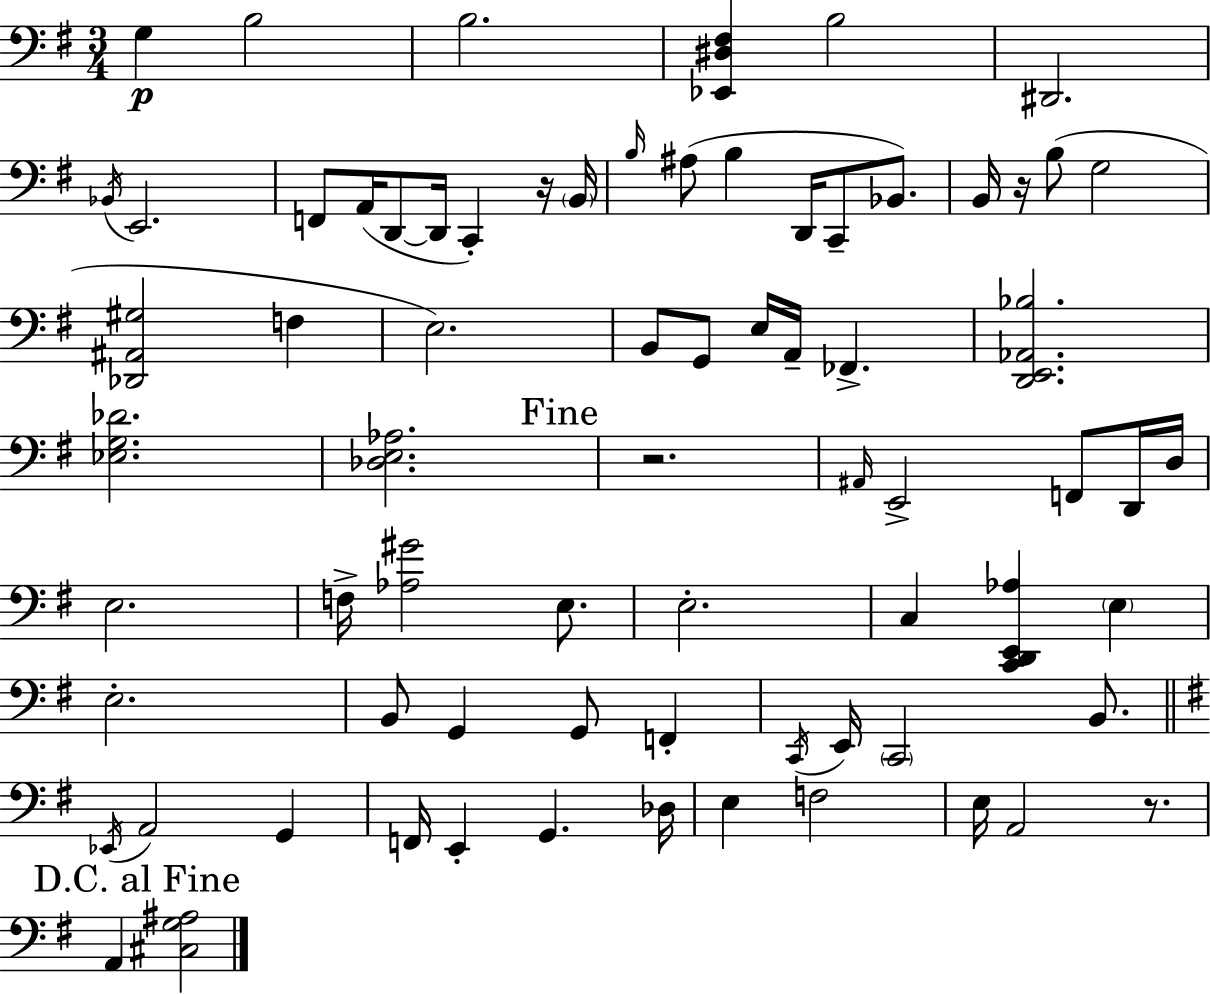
G3/q B3/h B3/h. [Eb2,D#3,F#3]/q B3/h D#2/h. {Bb2/s} E2/h. F2/e A2/s D2/e D2/s C2/q R/s B2/s {B3/s} A#3/e B3/q D2/s C2/e Bb2/e. B2/s R/s B3/e G3/h [Db2,A#2,G#3]/h F3/q E3/h. B2/e G2/e E3/s A2/s Fb2/q. [D2,E2,Ab2,Bb3]/h. [Eb3,G3,Db4]/h. [Db3,E3,Ab3]/h. R/h. {A#2/s} E2/h F2/e D2/s D3/s E3/h. F3/s [Ab3,G#4]/h E3/e. E3/h. C3/q [C2,D2,E2,Ab3]/q E3/q E3/h. B2/e G2/q G2/e F2/q {C2/s} E2/s C2/h B2/e. {Eb2/s} A2/h G2/q F2/s E2/q G2/q. Db3/s E3/q F3/h E3/s A2/h R/e. A2/q [C#3,G3,A#3]/h